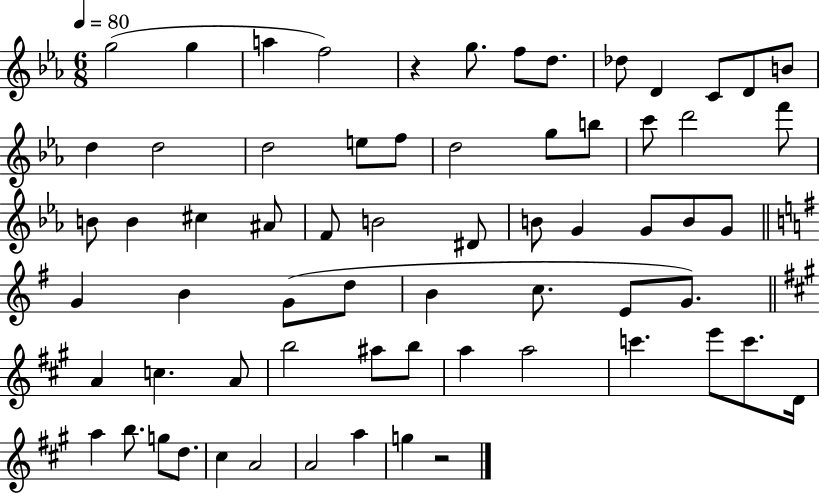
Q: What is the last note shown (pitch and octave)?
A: G5